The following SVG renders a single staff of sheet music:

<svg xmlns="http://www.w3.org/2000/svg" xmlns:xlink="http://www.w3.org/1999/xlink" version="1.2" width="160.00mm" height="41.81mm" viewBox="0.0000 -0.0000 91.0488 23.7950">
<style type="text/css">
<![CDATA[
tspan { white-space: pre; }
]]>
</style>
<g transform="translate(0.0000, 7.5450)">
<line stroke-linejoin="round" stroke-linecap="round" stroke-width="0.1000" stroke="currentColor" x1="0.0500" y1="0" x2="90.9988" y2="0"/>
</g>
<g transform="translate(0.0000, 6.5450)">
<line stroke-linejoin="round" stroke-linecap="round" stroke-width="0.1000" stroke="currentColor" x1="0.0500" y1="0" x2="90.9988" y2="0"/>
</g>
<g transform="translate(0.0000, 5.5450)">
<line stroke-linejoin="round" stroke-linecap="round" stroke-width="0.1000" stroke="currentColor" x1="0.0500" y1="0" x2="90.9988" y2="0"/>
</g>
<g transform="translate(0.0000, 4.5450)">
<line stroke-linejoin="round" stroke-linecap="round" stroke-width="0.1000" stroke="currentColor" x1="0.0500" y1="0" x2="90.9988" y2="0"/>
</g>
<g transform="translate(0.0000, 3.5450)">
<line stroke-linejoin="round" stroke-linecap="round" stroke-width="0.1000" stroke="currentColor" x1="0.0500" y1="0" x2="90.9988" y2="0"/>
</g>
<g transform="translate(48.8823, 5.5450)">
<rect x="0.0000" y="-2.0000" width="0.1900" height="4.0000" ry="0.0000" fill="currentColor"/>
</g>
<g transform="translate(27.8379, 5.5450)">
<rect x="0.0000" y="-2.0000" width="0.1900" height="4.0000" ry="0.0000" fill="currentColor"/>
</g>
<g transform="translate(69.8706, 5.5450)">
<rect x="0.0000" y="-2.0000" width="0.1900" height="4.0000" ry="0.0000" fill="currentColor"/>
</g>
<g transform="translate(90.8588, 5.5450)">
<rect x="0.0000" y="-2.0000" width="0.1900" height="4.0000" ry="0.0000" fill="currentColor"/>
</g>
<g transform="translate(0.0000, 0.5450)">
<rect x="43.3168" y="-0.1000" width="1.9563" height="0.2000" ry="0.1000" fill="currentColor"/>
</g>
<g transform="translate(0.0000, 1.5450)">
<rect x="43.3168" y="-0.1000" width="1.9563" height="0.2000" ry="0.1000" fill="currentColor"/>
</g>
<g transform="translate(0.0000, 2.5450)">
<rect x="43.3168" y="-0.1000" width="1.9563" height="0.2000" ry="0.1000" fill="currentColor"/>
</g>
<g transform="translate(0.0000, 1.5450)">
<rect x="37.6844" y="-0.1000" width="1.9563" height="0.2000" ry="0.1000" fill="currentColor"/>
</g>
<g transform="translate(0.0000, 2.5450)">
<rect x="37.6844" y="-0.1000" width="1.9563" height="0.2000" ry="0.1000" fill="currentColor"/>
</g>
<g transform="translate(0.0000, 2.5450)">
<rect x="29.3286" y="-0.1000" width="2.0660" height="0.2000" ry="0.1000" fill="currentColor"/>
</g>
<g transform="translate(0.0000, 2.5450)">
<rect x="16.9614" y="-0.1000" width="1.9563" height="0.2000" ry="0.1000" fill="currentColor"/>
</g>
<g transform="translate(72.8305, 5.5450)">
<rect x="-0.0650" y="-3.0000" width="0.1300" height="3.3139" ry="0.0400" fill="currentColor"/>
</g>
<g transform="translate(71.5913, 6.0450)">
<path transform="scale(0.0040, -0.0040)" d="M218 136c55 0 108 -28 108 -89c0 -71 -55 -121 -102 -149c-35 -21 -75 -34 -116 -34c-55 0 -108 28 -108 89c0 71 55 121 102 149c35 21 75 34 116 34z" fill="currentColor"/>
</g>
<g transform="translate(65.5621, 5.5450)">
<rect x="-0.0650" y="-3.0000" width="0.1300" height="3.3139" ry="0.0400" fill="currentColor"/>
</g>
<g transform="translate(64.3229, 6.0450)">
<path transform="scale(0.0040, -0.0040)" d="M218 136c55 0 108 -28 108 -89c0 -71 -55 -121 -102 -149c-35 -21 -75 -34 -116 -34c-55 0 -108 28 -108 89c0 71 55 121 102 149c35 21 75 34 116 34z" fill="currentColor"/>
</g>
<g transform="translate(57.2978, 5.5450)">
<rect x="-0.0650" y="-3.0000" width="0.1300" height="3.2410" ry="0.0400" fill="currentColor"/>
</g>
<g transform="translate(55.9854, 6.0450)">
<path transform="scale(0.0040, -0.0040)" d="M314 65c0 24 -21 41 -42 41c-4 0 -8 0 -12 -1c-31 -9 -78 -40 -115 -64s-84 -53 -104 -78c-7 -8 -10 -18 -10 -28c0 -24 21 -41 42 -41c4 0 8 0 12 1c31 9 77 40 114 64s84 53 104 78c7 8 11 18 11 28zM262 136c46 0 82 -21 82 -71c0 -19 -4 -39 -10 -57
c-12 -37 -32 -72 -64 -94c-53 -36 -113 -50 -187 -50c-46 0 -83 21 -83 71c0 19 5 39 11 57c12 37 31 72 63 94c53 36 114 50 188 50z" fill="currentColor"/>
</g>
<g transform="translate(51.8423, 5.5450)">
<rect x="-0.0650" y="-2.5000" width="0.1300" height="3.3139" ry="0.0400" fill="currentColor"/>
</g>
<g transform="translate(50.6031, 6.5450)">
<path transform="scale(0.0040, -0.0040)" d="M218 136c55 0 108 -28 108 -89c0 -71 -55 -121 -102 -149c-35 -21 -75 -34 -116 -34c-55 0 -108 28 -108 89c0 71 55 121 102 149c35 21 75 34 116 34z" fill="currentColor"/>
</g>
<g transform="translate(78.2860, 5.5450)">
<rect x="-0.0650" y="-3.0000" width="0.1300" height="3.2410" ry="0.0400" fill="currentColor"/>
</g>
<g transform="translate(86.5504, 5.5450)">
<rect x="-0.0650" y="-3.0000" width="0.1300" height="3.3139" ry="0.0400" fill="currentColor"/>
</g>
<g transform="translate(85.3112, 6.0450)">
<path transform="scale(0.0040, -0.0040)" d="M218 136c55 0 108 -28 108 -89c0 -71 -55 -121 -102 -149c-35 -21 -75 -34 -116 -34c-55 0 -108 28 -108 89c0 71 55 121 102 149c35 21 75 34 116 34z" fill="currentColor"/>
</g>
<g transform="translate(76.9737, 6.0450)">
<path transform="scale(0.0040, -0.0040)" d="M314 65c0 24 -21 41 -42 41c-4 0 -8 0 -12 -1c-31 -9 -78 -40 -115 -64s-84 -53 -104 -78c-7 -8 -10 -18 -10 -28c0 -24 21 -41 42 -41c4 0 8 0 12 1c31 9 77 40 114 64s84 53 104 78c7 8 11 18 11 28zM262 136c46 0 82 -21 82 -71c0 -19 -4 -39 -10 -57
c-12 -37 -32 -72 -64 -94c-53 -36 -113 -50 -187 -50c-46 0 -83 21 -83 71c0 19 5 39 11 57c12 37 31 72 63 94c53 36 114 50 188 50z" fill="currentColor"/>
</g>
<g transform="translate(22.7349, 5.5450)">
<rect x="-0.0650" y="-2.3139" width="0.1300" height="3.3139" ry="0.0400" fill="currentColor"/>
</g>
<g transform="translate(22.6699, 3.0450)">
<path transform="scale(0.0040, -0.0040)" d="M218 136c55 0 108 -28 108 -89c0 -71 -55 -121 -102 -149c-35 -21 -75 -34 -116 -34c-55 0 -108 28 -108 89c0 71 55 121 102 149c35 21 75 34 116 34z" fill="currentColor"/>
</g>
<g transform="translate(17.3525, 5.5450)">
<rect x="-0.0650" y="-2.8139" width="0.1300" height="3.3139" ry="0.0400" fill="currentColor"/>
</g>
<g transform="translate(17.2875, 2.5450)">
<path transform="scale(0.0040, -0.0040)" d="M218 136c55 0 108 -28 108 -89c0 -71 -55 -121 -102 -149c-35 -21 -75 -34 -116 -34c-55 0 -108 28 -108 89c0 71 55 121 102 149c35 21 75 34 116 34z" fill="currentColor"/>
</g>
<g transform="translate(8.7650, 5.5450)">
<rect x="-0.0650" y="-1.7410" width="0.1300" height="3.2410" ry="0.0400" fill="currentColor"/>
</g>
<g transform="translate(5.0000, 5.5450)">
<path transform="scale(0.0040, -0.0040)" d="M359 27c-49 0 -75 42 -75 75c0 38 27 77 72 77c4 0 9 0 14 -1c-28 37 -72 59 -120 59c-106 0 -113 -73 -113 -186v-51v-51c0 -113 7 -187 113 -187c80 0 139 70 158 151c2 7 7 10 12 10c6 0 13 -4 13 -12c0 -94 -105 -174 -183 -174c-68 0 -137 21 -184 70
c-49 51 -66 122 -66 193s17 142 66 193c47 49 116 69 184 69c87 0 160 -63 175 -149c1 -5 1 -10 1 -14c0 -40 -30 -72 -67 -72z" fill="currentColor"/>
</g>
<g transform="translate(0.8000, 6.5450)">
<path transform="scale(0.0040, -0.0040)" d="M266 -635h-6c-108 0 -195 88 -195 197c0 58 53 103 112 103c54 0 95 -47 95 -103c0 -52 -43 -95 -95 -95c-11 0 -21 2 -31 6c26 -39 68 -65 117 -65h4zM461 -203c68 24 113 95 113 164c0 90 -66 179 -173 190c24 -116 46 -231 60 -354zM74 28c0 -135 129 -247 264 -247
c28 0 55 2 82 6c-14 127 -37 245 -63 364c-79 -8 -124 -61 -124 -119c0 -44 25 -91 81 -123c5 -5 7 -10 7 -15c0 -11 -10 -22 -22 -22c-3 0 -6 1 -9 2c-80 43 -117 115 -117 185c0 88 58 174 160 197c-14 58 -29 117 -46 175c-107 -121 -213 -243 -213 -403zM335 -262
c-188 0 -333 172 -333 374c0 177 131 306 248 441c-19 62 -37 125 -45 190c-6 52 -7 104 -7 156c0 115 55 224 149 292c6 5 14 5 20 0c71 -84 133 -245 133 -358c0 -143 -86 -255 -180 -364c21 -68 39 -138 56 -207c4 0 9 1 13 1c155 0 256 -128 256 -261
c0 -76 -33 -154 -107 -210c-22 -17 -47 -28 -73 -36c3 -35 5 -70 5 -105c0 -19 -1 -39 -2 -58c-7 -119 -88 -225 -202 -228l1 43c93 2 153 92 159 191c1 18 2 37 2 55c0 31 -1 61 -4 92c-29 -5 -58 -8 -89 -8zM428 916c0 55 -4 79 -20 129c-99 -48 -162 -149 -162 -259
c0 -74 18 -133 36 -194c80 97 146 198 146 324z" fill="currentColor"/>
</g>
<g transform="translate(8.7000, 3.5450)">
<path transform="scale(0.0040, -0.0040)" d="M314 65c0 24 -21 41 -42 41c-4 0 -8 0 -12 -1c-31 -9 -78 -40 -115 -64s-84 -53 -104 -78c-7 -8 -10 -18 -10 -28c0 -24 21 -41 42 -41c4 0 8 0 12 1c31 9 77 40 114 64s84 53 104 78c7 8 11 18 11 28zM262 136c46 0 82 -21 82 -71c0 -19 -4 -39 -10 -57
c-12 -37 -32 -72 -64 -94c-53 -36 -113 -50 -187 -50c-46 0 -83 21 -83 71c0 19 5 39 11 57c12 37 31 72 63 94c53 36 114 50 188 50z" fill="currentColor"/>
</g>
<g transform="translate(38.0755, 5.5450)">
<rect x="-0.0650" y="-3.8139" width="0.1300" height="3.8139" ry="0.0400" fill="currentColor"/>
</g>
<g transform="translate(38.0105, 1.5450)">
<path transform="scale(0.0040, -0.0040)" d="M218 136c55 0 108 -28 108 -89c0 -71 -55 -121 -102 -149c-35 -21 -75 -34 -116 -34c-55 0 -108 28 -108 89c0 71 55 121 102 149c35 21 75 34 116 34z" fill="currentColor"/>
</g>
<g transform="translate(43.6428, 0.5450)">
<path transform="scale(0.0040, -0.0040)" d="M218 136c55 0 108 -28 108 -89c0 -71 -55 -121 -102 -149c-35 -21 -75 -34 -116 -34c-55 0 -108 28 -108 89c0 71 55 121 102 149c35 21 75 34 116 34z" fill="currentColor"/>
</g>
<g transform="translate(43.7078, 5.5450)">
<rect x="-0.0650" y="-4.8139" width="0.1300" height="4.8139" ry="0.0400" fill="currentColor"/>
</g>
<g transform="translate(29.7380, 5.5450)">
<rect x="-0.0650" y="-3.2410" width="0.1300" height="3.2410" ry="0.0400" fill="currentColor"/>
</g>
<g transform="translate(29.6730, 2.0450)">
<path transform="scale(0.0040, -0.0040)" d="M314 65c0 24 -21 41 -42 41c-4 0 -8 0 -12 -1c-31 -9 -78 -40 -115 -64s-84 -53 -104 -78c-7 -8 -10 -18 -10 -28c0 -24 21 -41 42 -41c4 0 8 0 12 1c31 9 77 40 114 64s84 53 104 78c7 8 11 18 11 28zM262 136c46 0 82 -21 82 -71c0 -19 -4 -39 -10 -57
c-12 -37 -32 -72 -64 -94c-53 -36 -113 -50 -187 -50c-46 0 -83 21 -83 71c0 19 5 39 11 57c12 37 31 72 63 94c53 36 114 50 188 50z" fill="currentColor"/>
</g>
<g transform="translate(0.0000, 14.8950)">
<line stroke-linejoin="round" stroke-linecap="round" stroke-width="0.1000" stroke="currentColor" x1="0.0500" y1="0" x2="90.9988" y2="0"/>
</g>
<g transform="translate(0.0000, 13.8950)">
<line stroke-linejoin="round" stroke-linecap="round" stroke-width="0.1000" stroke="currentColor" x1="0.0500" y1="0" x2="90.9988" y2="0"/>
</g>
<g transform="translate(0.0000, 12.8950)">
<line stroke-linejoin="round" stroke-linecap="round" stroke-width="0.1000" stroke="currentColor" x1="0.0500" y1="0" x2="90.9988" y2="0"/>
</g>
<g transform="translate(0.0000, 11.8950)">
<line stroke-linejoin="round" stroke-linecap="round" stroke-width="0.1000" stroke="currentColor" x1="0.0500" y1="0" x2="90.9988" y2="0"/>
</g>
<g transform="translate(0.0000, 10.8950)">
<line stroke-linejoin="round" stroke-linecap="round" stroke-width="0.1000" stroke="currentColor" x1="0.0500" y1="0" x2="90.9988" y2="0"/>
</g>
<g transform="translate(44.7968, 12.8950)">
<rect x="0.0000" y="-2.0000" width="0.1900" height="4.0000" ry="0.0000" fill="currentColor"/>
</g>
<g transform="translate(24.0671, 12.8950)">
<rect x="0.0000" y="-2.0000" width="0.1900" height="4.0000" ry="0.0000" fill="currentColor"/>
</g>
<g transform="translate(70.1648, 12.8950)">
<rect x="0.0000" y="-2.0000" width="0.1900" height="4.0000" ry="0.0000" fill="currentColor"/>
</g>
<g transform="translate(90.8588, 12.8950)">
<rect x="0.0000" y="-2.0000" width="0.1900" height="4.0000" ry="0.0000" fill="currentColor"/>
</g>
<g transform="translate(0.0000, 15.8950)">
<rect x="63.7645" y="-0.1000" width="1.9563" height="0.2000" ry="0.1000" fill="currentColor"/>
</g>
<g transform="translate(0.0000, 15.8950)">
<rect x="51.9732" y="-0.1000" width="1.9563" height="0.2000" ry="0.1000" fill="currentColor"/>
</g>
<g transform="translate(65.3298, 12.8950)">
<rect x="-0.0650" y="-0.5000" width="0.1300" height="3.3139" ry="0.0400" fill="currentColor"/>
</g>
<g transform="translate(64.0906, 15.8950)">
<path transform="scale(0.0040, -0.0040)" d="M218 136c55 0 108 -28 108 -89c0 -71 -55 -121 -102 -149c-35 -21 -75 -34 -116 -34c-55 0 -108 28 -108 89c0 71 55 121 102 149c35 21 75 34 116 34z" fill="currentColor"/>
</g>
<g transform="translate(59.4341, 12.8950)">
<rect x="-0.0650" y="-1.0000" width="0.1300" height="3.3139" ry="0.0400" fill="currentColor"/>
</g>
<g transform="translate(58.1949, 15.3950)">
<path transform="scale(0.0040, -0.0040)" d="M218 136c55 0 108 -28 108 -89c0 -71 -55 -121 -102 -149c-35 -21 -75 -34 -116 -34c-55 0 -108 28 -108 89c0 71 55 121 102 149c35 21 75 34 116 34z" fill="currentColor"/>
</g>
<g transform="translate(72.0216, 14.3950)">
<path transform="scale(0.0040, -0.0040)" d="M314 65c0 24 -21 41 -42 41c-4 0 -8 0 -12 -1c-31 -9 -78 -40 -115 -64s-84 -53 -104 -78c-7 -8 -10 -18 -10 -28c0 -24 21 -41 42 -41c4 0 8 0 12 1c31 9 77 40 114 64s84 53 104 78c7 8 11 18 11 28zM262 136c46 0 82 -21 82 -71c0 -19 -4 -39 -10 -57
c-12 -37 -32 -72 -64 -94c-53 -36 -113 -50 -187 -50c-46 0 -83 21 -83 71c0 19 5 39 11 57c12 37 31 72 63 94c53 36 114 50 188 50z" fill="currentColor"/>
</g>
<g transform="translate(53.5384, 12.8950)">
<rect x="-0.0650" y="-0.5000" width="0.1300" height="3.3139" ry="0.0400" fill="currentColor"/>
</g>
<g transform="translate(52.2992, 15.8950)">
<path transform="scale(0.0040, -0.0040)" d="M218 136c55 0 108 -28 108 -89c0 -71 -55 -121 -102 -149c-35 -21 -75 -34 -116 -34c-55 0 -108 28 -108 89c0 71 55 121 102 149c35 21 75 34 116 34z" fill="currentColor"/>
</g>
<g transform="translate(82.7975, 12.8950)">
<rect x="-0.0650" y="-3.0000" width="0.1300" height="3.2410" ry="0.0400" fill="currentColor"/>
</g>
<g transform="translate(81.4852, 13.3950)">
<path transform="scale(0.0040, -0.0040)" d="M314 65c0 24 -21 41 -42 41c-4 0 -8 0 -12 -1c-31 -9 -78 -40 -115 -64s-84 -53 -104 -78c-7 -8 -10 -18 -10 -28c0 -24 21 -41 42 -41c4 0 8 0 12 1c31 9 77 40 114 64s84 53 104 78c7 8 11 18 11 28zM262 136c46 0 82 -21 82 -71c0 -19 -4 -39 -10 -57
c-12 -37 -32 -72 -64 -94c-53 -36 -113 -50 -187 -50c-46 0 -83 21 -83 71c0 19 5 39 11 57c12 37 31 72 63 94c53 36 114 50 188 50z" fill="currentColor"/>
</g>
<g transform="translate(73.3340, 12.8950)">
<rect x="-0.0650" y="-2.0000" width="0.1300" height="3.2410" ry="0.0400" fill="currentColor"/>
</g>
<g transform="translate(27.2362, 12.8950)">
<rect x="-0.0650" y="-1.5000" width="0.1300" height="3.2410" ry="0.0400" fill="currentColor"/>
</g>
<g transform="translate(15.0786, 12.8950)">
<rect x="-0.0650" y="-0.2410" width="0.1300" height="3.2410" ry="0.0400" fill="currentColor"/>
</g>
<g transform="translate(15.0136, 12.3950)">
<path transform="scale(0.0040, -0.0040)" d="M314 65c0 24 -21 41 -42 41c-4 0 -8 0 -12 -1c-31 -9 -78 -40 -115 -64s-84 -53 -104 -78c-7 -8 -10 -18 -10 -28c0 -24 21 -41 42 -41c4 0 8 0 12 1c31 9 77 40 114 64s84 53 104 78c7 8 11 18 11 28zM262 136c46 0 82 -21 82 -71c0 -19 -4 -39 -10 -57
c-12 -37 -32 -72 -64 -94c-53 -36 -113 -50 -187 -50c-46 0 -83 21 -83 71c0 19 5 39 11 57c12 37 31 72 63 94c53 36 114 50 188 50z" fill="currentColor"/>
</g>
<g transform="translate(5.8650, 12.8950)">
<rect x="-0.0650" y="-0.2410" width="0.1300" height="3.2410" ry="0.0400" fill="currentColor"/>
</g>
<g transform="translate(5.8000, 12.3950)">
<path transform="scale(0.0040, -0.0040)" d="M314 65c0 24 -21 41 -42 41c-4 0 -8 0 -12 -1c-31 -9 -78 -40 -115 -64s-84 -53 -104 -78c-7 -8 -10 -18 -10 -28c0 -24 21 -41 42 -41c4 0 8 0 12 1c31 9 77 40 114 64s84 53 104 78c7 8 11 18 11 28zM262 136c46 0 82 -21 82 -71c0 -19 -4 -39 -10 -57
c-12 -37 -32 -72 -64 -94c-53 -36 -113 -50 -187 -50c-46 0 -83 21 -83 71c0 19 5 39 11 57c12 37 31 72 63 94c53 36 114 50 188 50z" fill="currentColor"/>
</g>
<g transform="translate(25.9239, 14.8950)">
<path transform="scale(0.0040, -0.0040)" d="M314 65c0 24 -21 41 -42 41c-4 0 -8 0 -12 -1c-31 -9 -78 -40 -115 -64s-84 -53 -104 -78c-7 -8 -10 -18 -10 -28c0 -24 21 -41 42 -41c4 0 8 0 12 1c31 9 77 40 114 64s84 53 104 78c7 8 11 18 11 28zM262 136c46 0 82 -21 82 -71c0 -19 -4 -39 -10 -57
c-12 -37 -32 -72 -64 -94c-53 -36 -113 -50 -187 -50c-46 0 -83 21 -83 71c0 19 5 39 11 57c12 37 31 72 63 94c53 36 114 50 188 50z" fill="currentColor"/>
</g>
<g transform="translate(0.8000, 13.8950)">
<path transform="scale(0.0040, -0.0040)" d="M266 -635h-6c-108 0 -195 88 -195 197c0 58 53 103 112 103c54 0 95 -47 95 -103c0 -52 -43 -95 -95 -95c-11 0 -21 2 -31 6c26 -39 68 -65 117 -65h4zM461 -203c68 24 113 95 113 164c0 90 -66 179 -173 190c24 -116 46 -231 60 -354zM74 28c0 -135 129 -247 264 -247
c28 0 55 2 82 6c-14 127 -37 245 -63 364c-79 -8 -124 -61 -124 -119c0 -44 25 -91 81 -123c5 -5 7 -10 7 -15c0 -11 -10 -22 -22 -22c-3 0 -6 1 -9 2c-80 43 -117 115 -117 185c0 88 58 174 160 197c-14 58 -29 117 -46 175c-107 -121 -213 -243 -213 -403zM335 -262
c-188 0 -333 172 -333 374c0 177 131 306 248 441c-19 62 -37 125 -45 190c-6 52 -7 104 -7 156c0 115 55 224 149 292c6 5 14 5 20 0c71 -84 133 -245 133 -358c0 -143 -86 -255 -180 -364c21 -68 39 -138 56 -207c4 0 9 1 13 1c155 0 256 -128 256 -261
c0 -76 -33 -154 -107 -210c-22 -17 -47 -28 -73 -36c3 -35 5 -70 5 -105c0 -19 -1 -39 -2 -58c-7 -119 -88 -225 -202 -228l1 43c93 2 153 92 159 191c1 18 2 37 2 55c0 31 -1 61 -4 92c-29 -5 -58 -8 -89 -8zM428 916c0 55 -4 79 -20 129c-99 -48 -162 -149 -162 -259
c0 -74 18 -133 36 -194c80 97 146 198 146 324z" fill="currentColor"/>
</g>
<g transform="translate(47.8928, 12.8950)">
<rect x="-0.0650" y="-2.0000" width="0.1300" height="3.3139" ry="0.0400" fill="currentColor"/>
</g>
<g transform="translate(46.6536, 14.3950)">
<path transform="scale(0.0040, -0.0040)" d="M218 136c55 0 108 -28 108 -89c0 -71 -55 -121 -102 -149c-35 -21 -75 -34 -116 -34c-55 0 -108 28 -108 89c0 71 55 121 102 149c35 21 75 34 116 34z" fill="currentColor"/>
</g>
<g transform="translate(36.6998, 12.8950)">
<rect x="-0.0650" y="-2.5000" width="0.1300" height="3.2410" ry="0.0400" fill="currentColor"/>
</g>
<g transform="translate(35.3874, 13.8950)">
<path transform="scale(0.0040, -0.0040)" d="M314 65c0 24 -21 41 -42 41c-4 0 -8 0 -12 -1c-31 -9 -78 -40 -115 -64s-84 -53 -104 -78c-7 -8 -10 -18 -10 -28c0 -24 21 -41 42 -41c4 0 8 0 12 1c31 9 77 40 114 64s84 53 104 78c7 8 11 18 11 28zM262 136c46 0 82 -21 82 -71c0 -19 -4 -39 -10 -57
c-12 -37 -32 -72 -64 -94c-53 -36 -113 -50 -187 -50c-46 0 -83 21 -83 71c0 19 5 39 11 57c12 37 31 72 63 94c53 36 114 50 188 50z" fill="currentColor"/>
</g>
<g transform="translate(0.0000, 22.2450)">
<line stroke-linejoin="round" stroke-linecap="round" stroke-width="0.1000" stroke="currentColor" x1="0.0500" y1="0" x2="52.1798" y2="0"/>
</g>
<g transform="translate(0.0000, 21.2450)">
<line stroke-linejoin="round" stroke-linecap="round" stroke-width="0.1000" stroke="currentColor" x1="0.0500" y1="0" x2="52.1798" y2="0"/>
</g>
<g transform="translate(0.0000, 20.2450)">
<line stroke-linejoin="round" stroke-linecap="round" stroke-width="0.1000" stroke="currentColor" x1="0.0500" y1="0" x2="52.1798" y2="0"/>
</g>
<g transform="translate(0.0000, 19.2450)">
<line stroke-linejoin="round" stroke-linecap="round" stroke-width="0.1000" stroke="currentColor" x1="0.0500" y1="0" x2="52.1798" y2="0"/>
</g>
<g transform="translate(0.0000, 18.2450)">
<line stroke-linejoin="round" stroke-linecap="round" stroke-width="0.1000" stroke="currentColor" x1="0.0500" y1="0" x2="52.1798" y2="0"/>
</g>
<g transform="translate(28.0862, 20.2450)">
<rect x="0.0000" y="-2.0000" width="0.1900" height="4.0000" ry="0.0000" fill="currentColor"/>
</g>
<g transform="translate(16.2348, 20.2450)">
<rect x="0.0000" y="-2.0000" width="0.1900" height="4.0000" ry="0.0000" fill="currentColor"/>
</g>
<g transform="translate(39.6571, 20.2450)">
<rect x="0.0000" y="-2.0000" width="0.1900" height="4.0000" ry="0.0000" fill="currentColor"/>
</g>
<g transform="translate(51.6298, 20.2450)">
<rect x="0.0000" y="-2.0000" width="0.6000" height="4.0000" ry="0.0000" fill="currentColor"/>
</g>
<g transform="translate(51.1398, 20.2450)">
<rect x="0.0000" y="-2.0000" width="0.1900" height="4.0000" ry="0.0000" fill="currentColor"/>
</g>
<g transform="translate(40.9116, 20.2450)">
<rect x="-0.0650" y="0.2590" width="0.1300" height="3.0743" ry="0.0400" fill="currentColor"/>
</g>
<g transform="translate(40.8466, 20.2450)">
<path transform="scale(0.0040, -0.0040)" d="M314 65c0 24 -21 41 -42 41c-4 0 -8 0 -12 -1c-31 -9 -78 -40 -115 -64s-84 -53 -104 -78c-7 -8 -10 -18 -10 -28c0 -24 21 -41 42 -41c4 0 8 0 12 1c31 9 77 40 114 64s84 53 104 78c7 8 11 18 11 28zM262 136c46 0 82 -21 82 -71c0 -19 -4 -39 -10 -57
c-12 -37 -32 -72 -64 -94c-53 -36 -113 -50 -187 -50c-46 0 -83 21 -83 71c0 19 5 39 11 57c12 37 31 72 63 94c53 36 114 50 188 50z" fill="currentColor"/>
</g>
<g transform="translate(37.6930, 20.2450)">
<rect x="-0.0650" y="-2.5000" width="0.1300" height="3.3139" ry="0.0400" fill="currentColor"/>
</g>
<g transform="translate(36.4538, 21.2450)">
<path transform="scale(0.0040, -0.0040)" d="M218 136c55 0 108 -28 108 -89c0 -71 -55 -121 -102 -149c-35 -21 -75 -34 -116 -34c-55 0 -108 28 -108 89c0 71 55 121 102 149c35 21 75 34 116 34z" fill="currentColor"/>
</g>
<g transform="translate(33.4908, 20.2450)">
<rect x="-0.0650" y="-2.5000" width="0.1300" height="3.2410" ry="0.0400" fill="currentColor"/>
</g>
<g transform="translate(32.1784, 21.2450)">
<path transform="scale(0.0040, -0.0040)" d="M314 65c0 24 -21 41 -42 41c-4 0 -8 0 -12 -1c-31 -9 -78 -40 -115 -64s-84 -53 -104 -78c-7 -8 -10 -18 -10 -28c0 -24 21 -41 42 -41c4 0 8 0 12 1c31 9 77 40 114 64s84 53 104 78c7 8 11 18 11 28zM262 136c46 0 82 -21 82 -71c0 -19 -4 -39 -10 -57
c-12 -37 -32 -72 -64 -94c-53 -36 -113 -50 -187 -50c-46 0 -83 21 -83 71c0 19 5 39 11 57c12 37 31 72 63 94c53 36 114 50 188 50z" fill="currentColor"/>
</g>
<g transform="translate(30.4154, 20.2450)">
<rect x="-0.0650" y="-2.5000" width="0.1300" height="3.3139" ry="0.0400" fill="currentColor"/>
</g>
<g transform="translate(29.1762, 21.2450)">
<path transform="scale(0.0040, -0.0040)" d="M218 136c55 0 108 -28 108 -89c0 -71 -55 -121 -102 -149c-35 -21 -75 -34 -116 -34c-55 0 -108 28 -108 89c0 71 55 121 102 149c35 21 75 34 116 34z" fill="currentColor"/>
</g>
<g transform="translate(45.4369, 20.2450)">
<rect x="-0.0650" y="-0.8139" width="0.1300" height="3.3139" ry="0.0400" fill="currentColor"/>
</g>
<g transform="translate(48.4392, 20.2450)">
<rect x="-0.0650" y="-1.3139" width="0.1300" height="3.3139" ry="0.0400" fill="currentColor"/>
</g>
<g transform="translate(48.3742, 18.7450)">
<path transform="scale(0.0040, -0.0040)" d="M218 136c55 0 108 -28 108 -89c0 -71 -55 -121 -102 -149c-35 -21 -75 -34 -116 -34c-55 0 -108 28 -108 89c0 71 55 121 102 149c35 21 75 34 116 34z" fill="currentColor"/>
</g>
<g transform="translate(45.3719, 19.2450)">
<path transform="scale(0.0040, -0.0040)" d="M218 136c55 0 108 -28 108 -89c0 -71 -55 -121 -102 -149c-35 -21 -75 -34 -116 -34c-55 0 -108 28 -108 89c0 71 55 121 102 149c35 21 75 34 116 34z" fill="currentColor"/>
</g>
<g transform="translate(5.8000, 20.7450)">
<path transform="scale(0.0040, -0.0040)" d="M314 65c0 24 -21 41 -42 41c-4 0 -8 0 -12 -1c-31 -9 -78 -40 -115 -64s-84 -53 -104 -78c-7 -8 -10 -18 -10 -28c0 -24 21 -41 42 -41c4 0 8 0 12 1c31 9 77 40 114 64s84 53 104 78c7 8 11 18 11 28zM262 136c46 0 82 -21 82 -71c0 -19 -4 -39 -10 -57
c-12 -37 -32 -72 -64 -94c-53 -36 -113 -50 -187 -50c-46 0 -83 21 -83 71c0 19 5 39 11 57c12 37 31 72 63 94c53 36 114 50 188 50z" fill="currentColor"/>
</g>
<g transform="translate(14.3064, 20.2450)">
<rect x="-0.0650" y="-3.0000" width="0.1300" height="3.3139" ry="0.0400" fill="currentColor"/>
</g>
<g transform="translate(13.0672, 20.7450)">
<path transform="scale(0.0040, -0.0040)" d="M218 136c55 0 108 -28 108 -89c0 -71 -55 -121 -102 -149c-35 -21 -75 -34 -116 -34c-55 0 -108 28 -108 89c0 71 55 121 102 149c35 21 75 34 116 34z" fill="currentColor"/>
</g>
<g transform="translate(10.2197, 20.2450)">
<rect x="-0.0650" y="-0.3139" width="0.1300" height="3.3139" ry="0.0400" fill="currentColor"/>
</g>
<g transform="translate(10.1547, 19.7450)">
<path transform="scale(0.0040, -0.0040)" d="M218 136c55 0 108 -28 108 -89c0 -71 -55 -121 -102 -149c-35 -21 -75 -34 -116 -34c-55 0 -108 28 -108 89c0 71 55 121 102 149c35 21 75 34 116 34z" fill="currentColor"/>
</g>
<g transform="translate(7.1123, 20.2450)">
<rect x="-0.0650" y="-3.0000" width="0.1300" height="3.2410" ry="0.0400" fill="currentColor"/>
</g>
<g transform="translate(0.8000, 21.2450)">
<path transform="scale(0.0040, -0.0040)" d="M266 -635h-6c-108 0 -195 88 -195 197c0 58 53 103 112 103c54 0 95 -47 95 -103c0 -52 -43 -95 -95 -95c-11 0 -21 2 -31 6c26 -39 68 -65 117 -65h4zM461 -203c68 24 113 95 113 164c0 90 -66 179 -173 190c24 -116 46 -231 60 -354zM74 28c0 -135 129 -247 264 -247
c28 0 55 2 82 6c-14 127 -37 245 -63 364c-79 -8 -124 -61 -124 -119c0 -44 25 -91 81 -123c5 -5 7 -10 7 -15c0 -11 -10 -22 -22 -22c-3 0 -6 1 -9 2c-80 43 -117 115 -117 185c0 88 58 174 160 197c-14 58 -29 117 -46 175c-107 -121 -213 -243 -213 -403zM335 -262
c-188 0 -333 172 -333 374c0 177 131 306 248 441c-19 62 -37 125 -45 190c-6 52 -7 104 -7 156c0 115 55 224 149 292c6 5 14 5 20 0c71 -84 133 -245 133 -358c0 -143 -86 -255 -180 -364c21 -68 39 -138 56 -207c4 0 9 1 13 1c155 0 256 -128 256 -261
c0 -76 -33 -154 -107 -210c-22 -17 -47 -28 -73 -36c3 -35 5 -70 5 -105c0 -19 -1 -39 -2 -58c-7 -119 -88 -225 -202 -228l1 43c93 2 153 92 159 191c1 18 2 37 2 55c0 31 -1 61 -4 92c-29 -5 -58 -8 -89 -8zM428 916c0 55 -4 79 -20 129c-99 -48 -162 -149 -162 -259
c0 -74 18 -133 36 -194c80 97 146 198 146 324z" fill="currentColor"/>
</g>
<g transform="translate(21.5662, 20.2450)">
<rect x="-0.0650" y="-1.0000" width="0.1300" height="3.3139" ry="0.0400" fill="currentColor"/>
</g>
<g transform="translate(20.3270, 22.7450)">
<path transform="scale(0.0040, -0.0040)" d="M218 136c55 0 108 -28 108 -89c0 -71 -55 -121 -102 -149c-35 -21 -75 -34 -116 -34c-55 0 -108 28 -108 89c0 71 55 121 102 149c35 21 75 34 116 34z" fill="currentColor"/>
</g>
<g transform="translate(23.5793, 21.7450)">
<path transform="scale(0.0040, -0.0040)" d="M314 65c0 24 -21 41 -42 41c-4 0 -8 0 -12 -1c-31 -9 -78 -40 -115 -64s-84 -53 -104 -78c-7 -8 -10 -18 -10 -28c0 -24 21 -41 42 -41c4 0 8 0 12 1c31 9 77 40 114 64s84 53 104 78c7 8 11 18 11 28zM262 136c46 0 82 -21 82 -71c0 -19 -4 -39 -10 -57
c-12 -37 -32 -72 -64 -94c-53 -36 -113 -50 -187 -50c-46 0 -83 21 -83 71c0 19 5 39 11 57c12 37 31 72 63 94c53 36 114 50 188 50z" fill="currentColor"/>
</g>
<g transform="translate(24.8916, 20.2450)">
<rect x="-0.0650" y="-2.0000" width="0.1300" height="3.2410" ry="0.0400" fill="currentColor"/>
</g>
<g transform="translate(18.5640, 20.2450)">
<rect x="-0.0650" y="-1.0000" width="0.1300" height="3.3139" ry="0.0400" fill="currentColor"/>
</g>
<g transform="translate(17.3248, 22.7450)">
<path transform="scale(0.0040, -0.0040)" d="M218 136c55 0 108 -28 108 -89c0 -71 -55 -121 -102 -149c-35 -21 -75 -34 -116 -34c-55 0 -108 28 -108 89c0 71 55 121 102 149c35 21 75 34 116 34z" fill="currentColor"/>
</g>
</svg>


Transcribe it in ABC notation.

X:1
T:
M:C
L:1/8
K:C
f4 a2 g2 | b4 c'2 e'2 | G2 A4 A2 | A2 A4 A2 |
c4 c4 | E4 G4 | F2 C2 D2 C2 | F4 A4 |
A4 c2 A2 | D2 D2 F4 | G2 G4 G2 | B4 d2 e2 |]